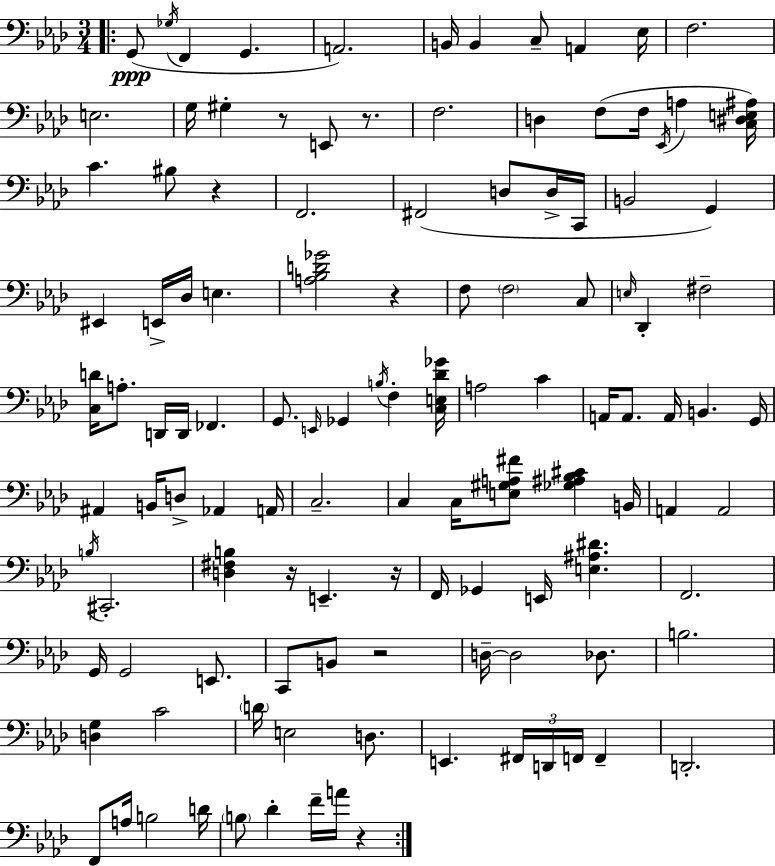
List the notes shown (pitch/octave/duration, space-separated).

G2/e {Gb3/s} F2/q G2/q. A2/h. B2/s B2/q C3/e A2/q Eb3/s F3/h. E3/h. G3/s G#3/q R/e E2/e R/e. F3/h. D3/q F3/e F3/s {Eb2/s} A3/q [C3,D#3,E3,A#3]/s C4/q. B#3/e R/q F2/h. F#2/h D3/e D3/s C2/s B2/h G2/q E#2/q E2/s Db3/s E3/q. [A3,Bb3,D4,Gb4]/h R/q F3/e F3/h C3/e {E3/s} Db2/q F#3/h [C3,D4]/s A3/e. D2/s D2/s Fb2/q. G2/e. {E2/s} Gb2/q {B3/s} F3/q [C3,E3,Db4,Gb4]/s A3/h C4/q A2/s A2/e. A2/s B2/q. G2/s A#2/q B2/s D3/e Ab2/q A2/s C3/h. C3/q C3/s [E3,G#3,A3,F#4]/e [Gb3,A#3,Bb3,C#4]/q B2/s A2/q A2/h {B3/s} C#2/h. [D3,F#3,B3]/q R/s E2/q. R/s F2/s Gb2/q E2/s [E3,A#3,D#4]/q. F2/h. G2/s G2/h E2/e. C2/e B2/e R/h D3/s D3/h Db3/e. B3/h. [D3,G3]/q C4/h D4/s E3/h D3/e. E2/q. 3(F#2/s D2/s F2/s) F2/q D2/h. F2/e A3/s B3/h D4/s B3/e Db4/q F4/s A4/s R/q